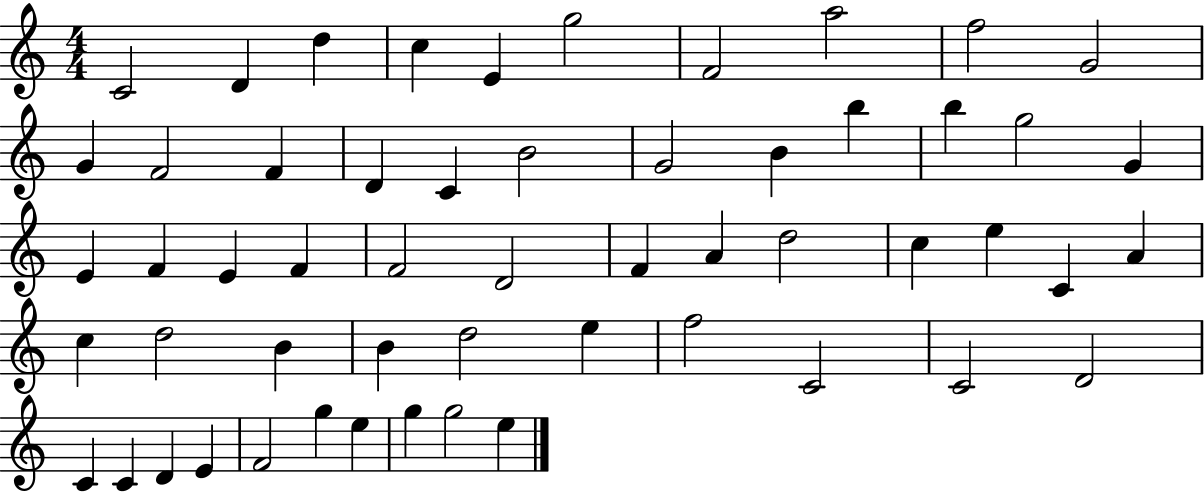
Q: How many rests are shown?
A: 0